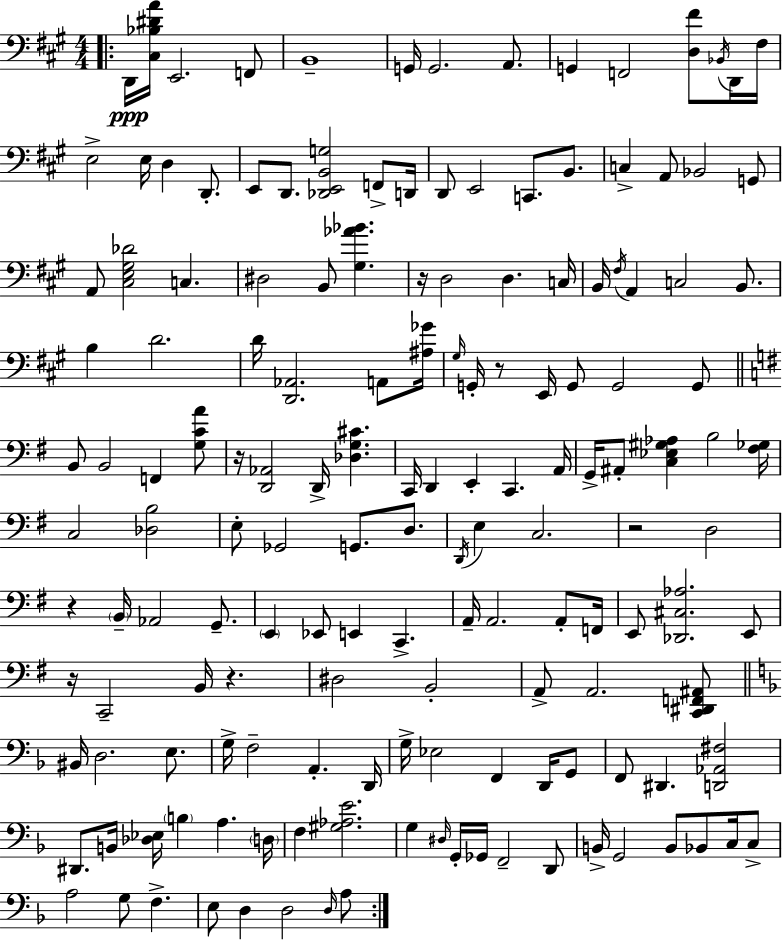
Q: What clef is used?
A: bass